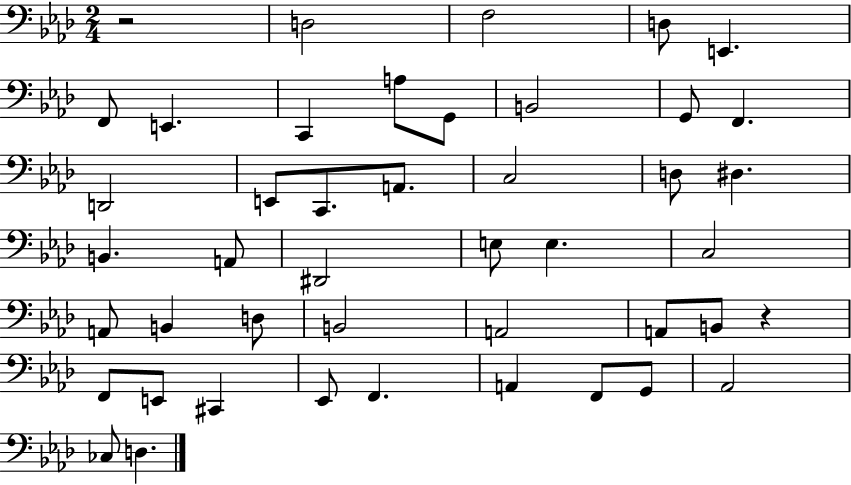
X:1
T:
M:2/4
L:1/8
K:Ab clef=bass
z4 | =D,4 | F,4 | =D, =E,,3 |
F,, =E,,3 | C,,2 =A, G,, | =B,,4 | G,, F,,3 |
=D,,4 | =E,, C,,3/2 =A,,3/2 | C,4 | =D, ^D,3 |
=B,,3 =A,, | ^D,,4 | =E, =E,3 | C,4 |
=A,, =B,,2 =D, | =B,,4 | =A,,4 | =A,, =B,, z2 |
F,, =E,, ^C,,2 | E,, F,,3 | =A,,2 F,, G,, | A,,4 |
_C, =D,3 |]